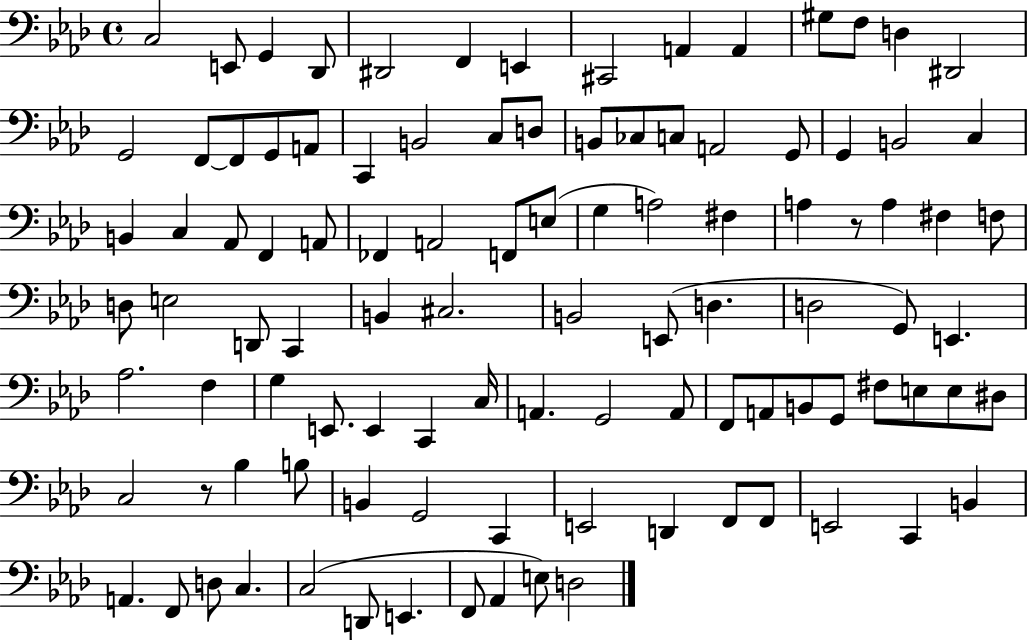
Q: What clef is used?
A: bass